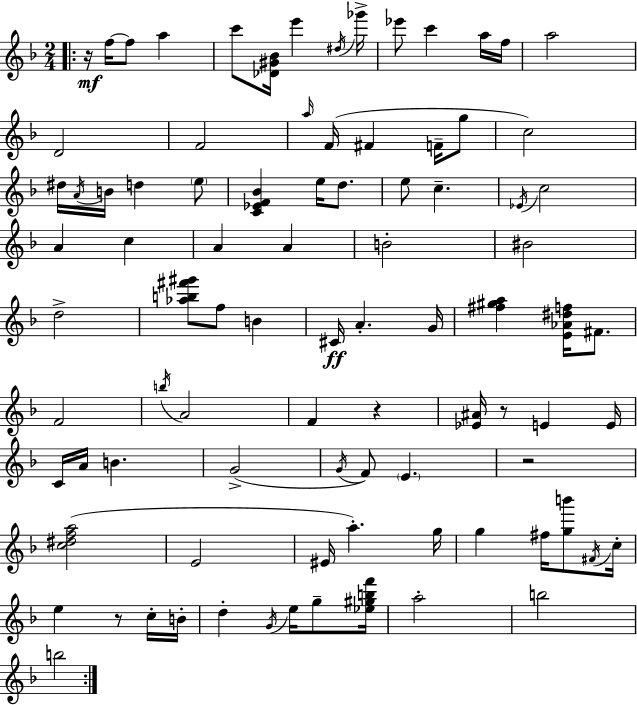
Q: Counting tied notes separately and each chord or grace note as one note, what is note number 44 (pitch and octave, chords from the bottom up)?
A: C#4